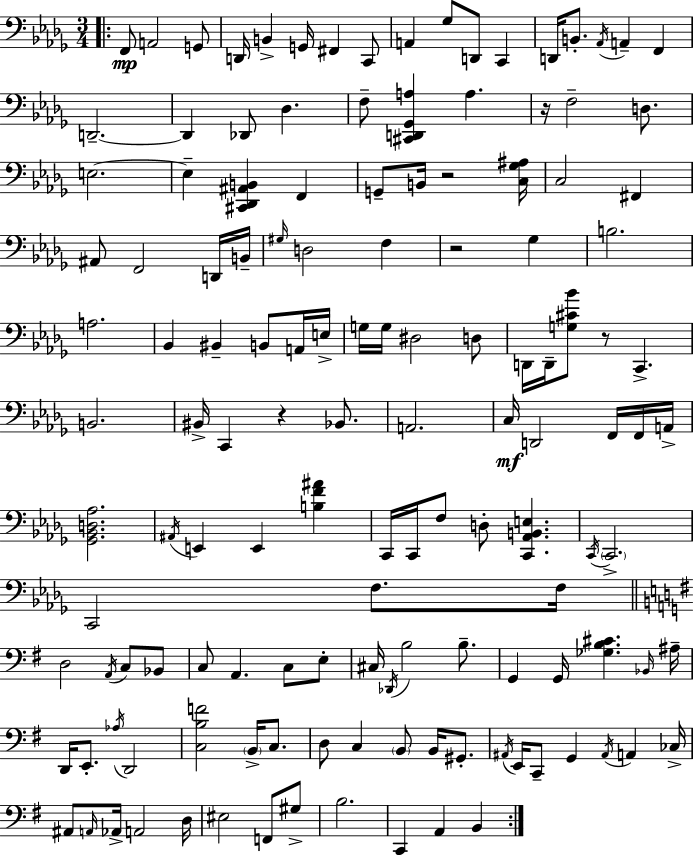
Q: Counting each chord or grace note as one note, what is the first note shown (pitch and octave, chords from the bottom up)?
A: F2